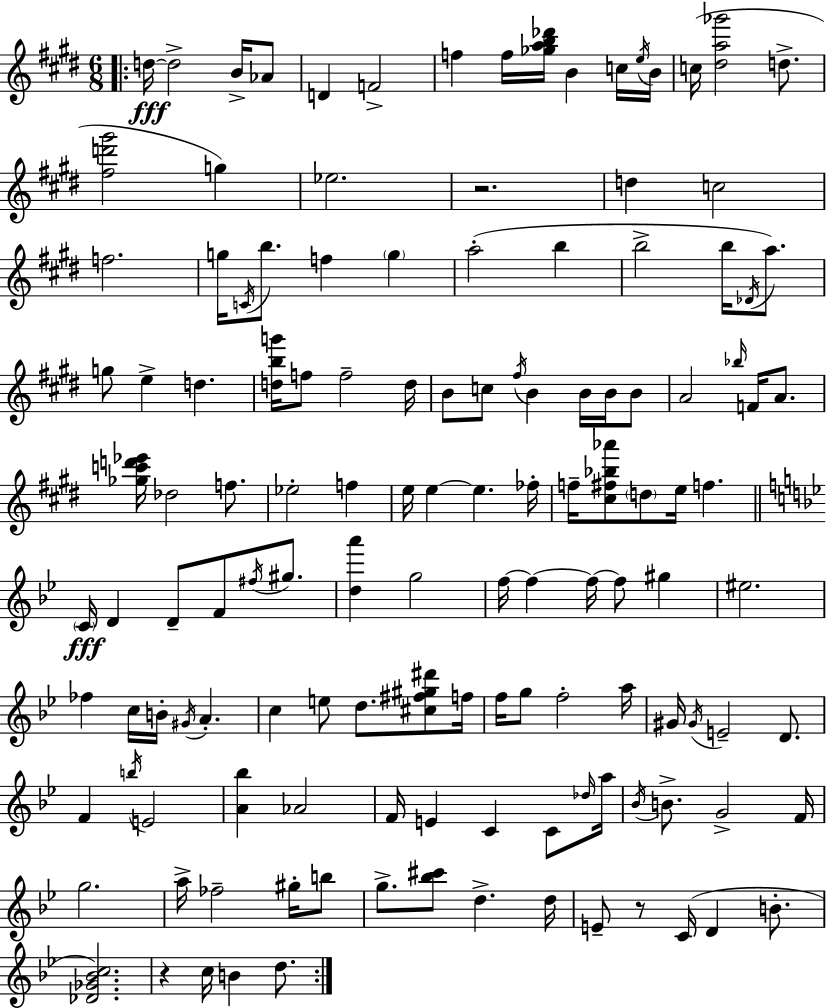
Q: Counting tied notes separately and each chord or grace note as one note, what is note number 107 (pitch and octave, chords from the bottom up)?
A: Db5